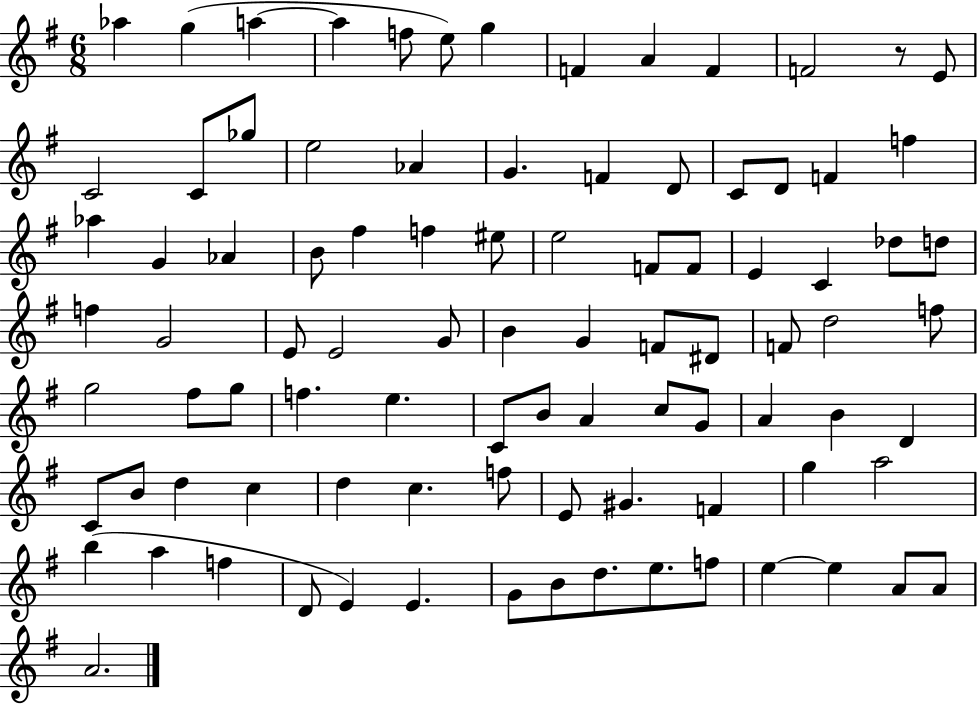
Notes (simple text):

Ab5/q G5/q A5/q A5/q F5/e E5/e G5/q F4/q A4/q F4/q F4/h R/e E4/e C4/h C4/e Gb5/e E5/h Ab4/q G4/q. F4/q D4/e C4/e D4/e F4/q F5/q Ab5/q G4/q Ab4/q B4/e F#5/q F5/q E#5/e E5/h F4/e F4/e E4/q C4/q Db5/e D5/e F5/q G4/h E4/e E4/h G4/e B4/q G4/q F4/e D#4/e F4/e D5/h F5/e G5/h F#5/e G5/e F5/q. E5/q. C4/e B4/e A4/q C5/e G4/e A4/q B4/q D4/q C4/e B4/e D5/q C5/q D5/q C5/q. F5/e E4/e G#4/q. F4/q G5/q A5/h B5/q A5/q F5/q D4/e E4/q E4/q. G4/e B4/e D5/e. E5/e. F5/e E5/q E5/q A4/e A4/e A4/h.